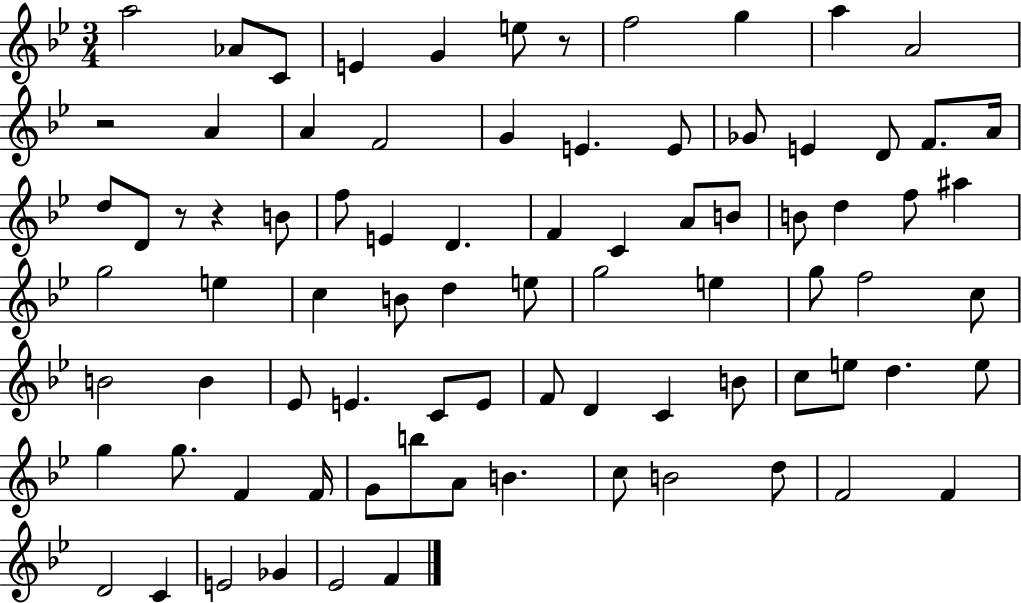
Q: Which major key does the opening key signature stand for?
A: Bb major